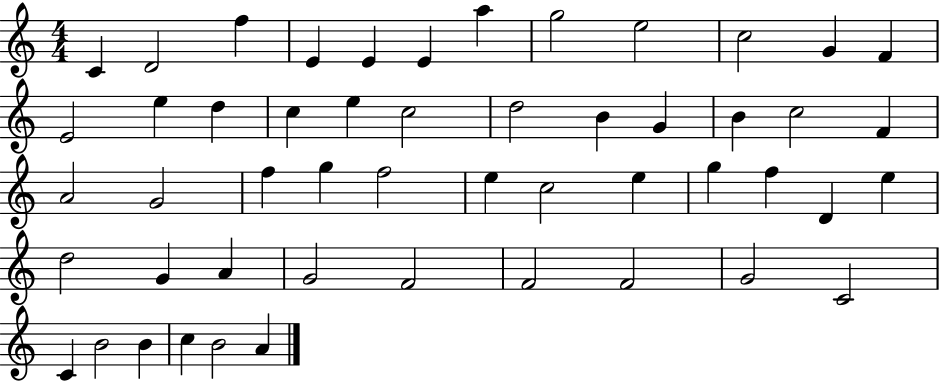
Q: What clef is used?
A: treble